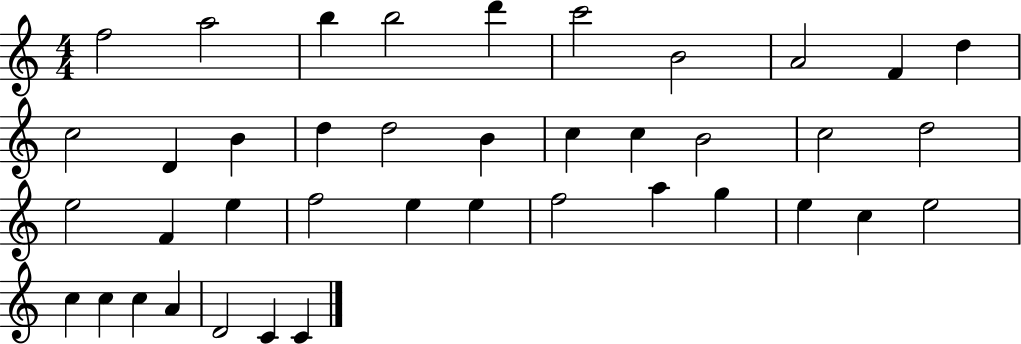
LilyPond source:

{
  \clef treble
  \numericTimeSignature
  \time 4/4
  \key c \major
  f''2 a''2 | b''4 b''2 d'''4 | c'''2 b'2 | a'2 f'4 d''4 | \break c''2 d'4 b'4 | d''4 d''2 b'4 | c''4 c''4 b'2 | c''2 d''2 | \break e''2 f'4 e''4 | f''2 e''4 e''4 | f''2 a''4 g''4 | e''4 c''4 e''2 | \break c''4 c''4 c''4 a'4 | d'2 c'4 c'4 | \bar "|."
}